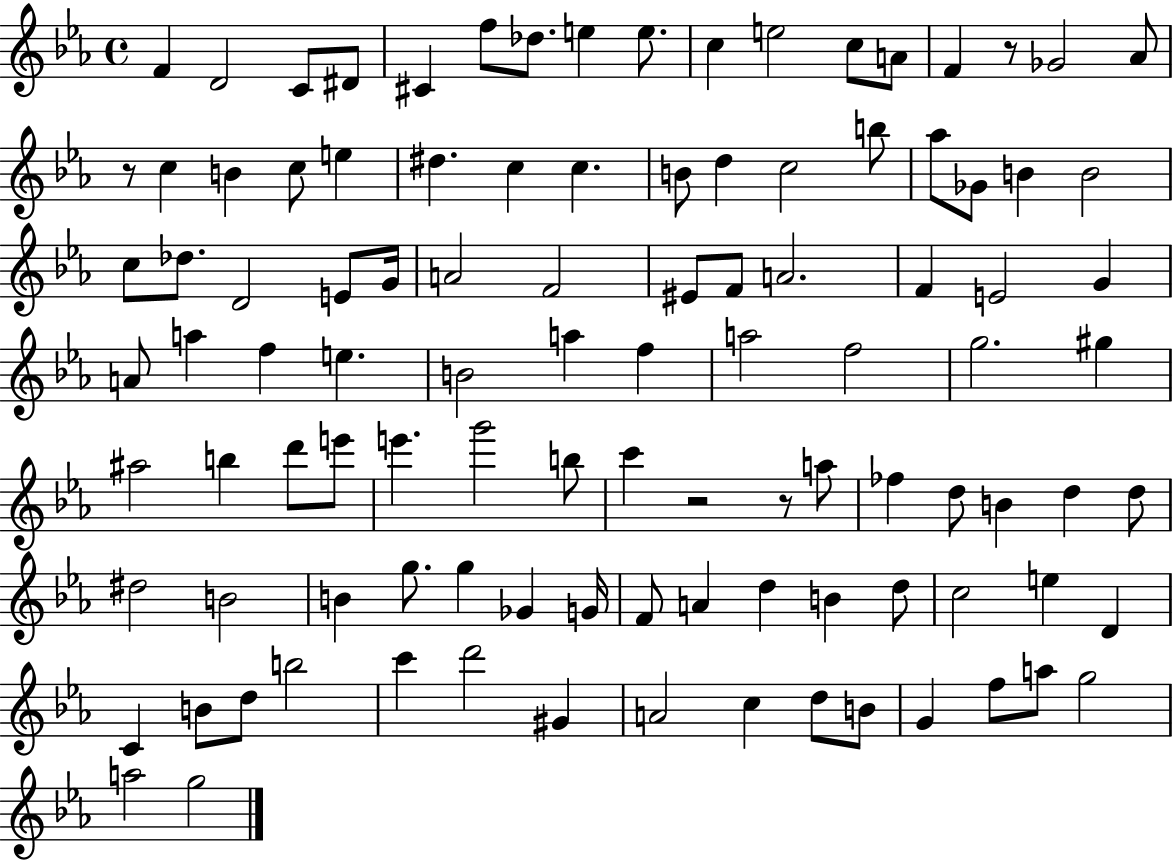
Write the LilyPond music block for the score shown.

{
  \clef treble
  \time 4/4
  \defaultTimeSignature
  \key ees \major
  f'4 d'2 c'8 dis'8 | cis'4 f''8 des''8. e''4 e''8. | c''4 e''2 c''8 a'8 | f'4 r8 ges'2 aes'8 | \break r8 c''4 b'4 c''8 e''4 | dis''4. c''4 c''4. | b'8 d''4 c''2 b''8 | aes''8 ges'8 b'4 b'2 | \break c''8 des''8. d'2 e'8 g'16 | a'2 f'2 | eis'8 f'8 a'2. | f'4 e'2 g'4 | \break a'8 a''4 f''4 e''4. | b'2 a''4 f''4 | a''2 f''2 | g''2. gis''4 | \break ais''2 b''4 d'''8 e'''8 | e'''4. g'''2 b''8 | c'''4 r2 r8 a''8 | fes''4 d''8 b'4 d''4 d''8 | \break dis''2 b'2 | b'4 g''8. g''4 ges'4 g'16 | f'8 a'4 d''4 b'4 d''8 | c''2 e''4 d'4 | \break c'4 b'8 d''8 b''2 | c'''4 d'''2 gis'4 | a'2 c''4 d''8 b'8 | g'4 f''8 a''8 g''2 | \break a''2 g''2 | \bar "|."
}